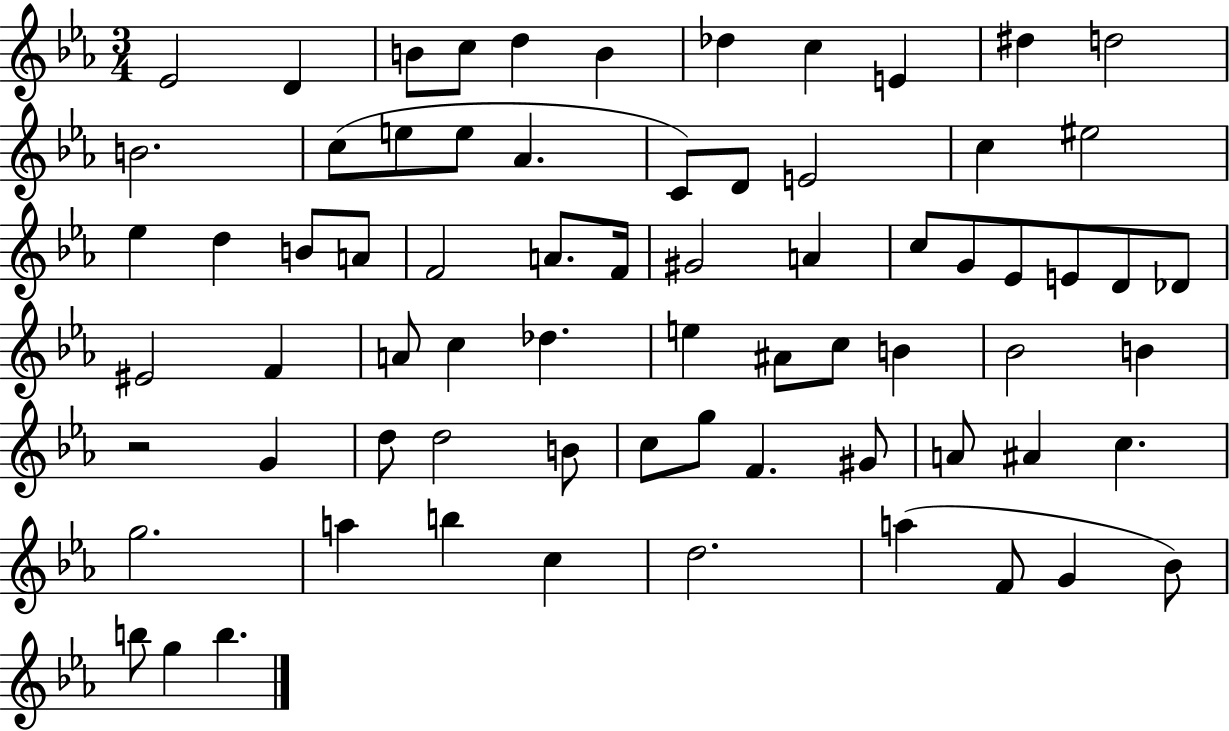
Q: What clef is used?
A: treble